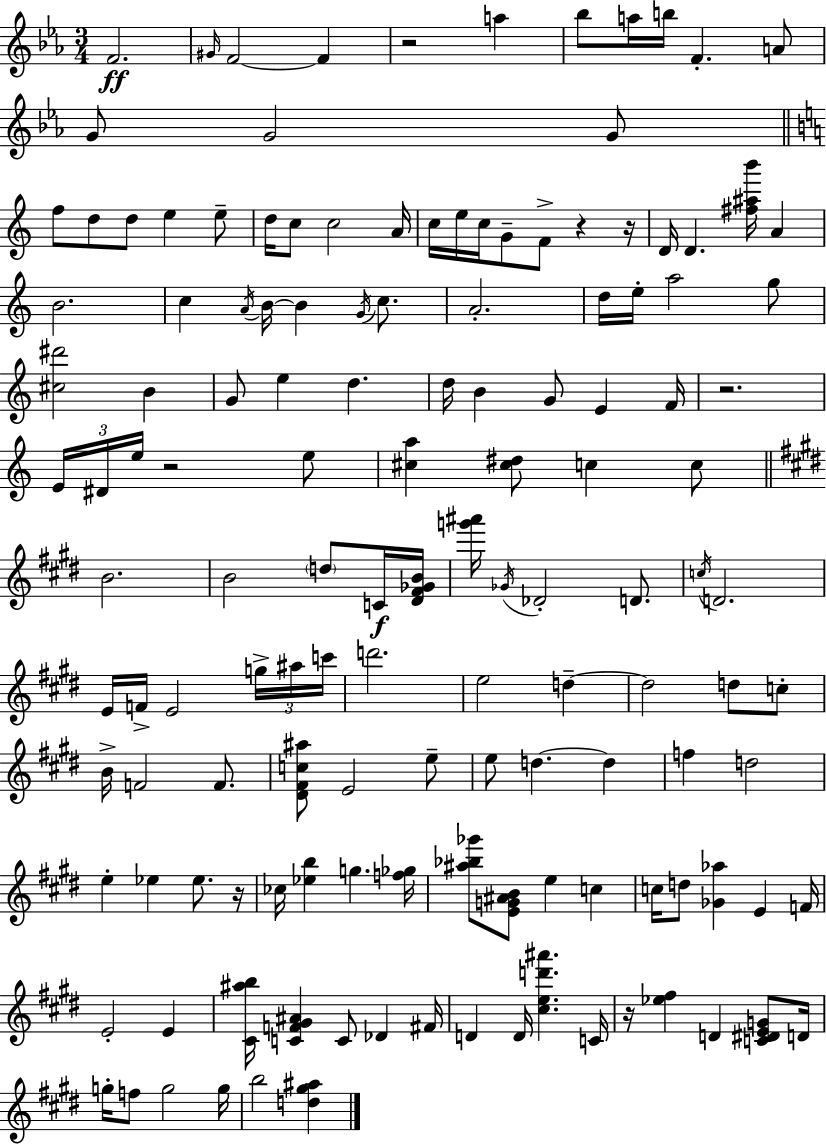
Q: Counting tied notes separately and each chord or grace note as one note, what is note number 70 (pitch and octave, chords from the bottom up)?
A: D4